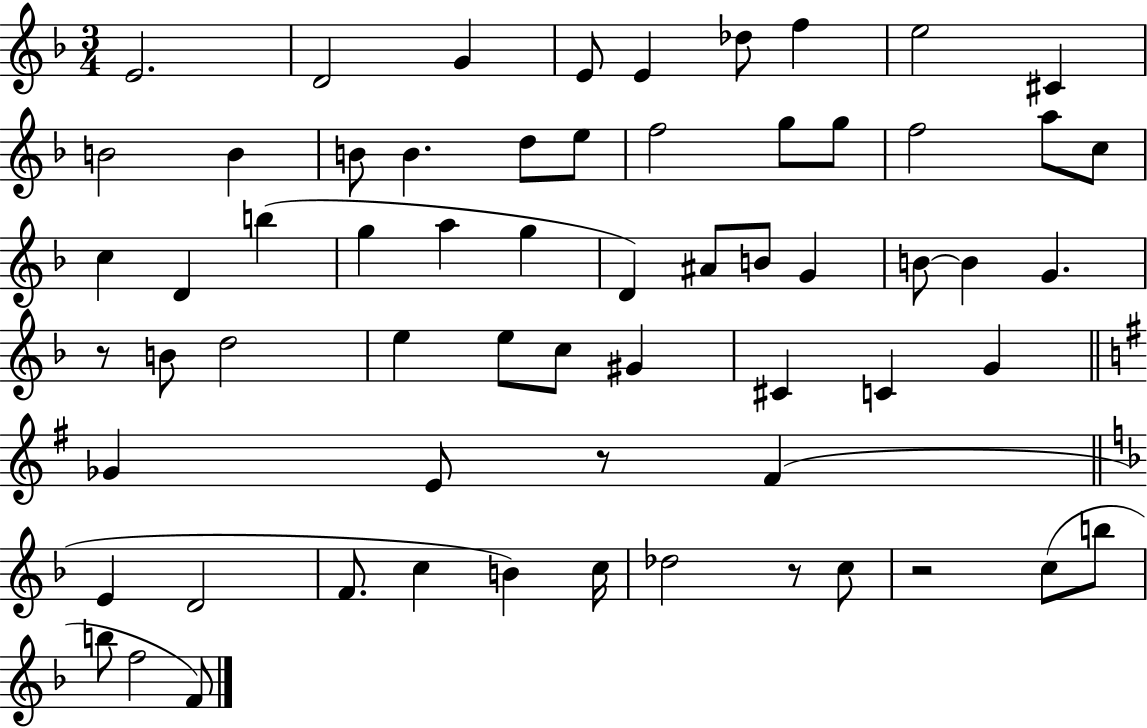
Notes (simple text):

E4/h. D4/h G4/q E4/e E4/q Db5/e F5/q E5/h C#4/q B4/h B4/q B4/e B4/q. D5/e E5/e F5/h G5/e G5/e F5/h A5/e C5/e C5/q D4/q B5/q G5/q A5/q G5/q D4/q A#4/e B4/e G4/q B4/e B4/q G4/q. R/e B4/e D5/h E5/q E5/e C5/e G#4/q C#4/q C4/q G4/q Gb4/q E4/e R/e F#4/q E4/q D4/h F4/e. C5/q B4/q C5/s Db5/h R/e C5/e R/h C5/e B5/e B5/e F5/h F4/e